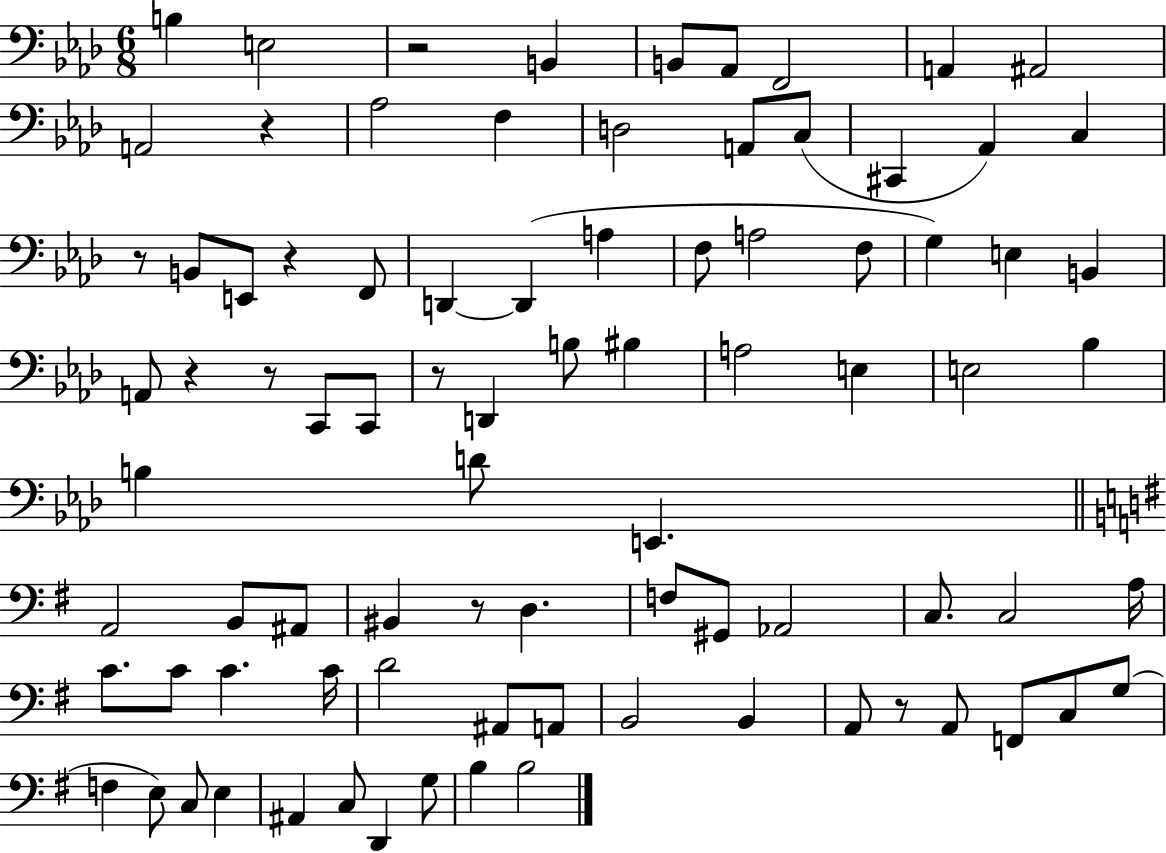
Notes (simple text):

B3/q E3/h R/h B2/q B2/e Ab2/e F2/h A2/q A#2/h A2/h R/q Ab3/h F3/q D3/h A2/e C3/e C#2/q Ab2/q C3/q R/e B2/e E2/e R/q F2/e D2/q D2/q A3/q F3/e A3/h F3/e G3/q E3/q B2/q A2/e R/q R/e C2/e C2/e R/e D2/q B3/e B#3/q A3/h E3/q E3/h Bb3/q B3/q D4/e E2/q. A2/h B2/e A#2/e B#2/q R/e D3/q. F3/e G#2/e Ab2/h C3/e. C3/h A3/s C4/e. C4/e C4/q. C4/s D4/h A#2/e A2/e B2/h B2/q A2/e R/e A2/e F2/e C3/e G3/e F3/q E3/e C3/e E3/q A#2/q C3/e D2/q G3/e B3/q B3/h